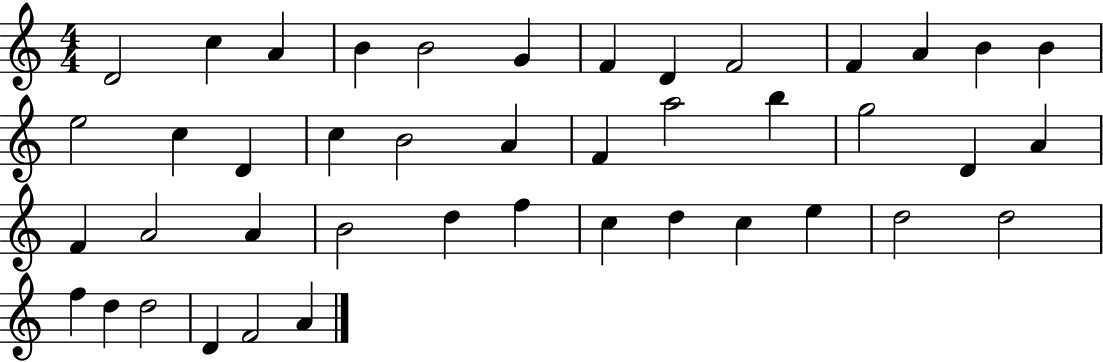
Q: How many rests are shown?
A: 0